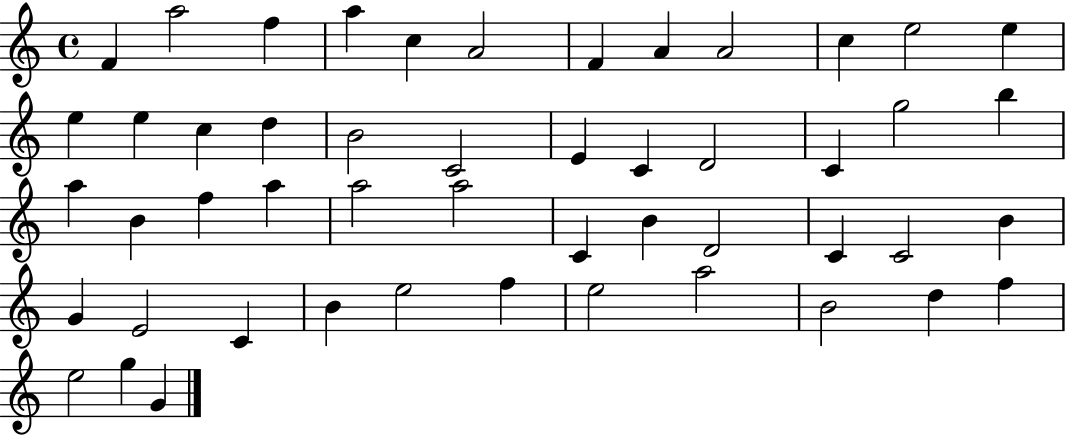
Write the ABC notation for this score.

X:1
T:
M:C
L:1/8
K:C
F2 a4 f2 | a2 c2 A4 | F2 A2 A4 | c2 e4 e2 |
e2 e2 c2 d2 | B4 C4 | E2 C2 D4 | C2 g4 b2 |
a2 B2 f2 a2 | a4 a4 | C2 B2 D4 | C2 C4 B2 |
G2 E4 C2 | B2 e4 f2 | e4 a4 | B4 d2 f2 |
e4 g2 G2 |]